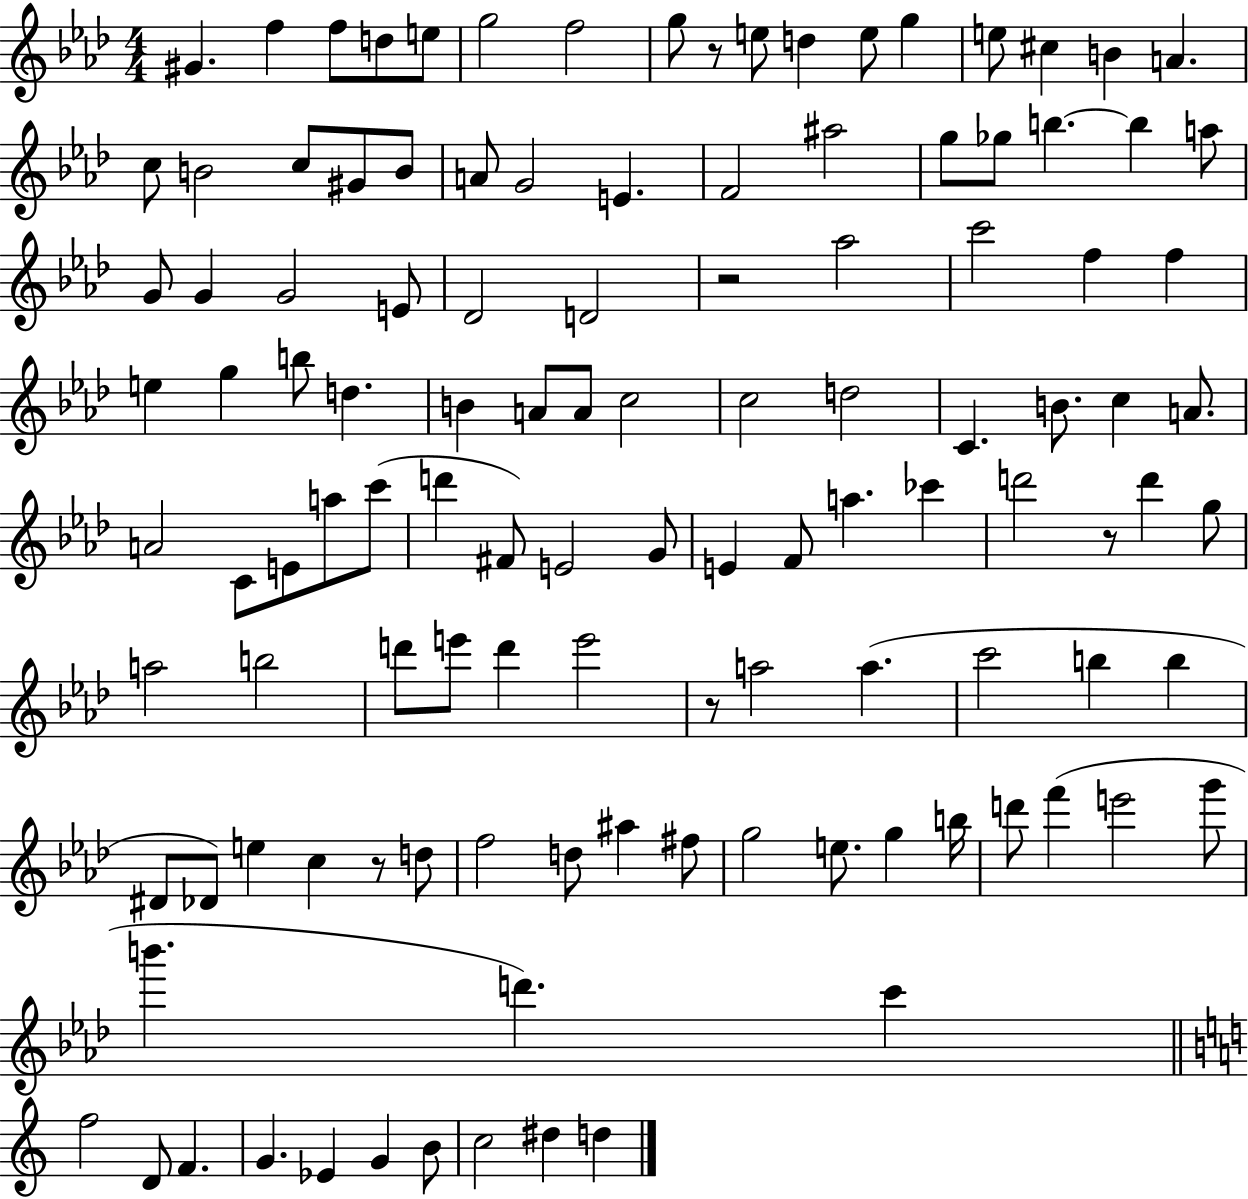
X:1
T:
M:4/4
L:1/8
K:Ab
^G3 f2 f =d =e | g4 f4 | g z =e =d2 =e g2 | =e ^c2 =B2 =A3 |
c =B4 c ^G =B | =A G4 =E3 | F4 ^a4 | g _g =b3- =b2 =a |
G G2 G4 =E | D4 =D4 | z4 a4 | c'4 f2 f2 |
=e2 g2 =b =d3 | =B2 =A =A c4 | c4 =d4 | C3 =B3/2 c2 =A3/2 |
=A4 C =E =a (c' | =d'2 ^F) =E4 G | =E2 F =a3 _c'2 | =d'4 z =d'2 g |
=a4 =b4 | =d' =e' =d'2 =e'4 | z =a4 (=a3 | c'4 =b2 =b2 |
^D _D) =e2 c2 z =d | f4 =d ^a2 ^f | g4 =e3/2 g2 =b/2 | =d' (f'2 =e'4 g' |
=b'3 =d'3) c'2 ||
K:Am
f4 D F3 | G3 _E2 G2 B | c4 ^d2 =d2 |]